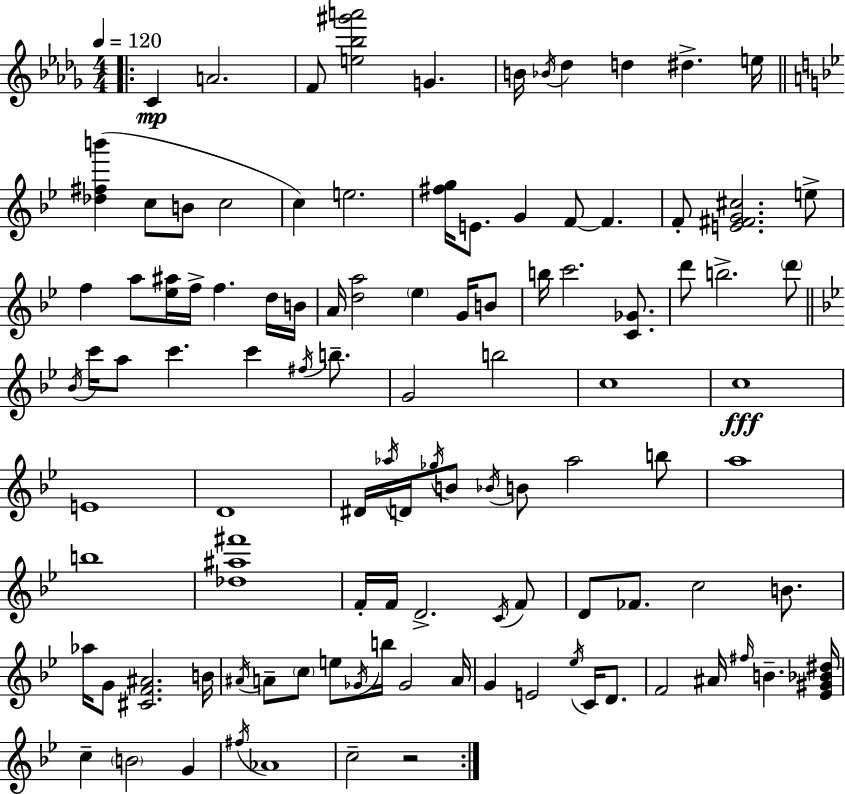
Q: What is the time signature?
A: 4/4